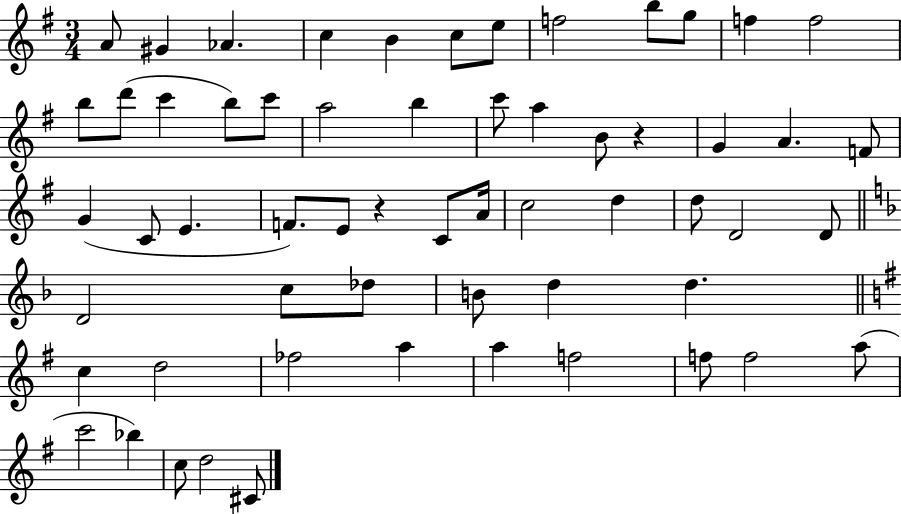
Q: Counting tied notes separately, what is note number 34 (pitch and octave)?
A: D5